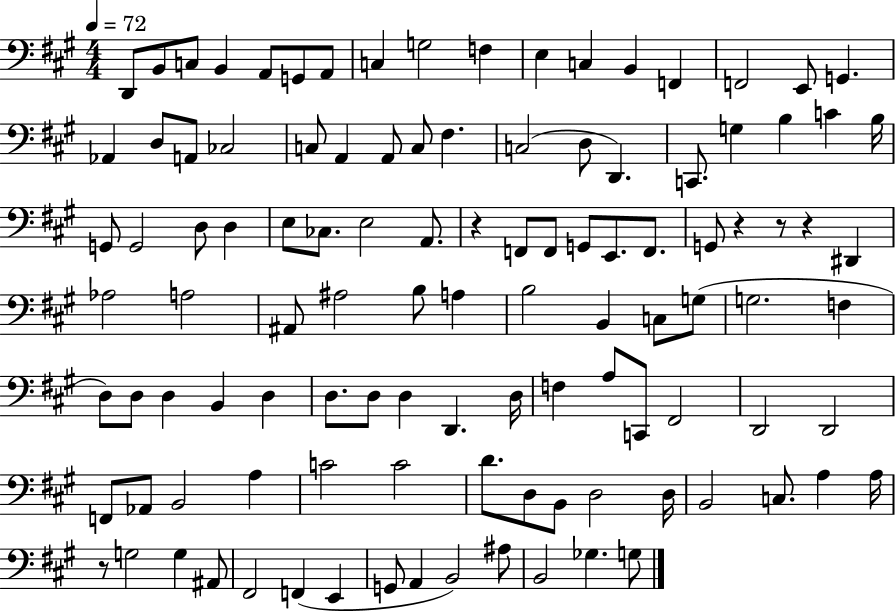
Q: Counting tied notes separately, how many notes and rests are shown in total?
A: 110